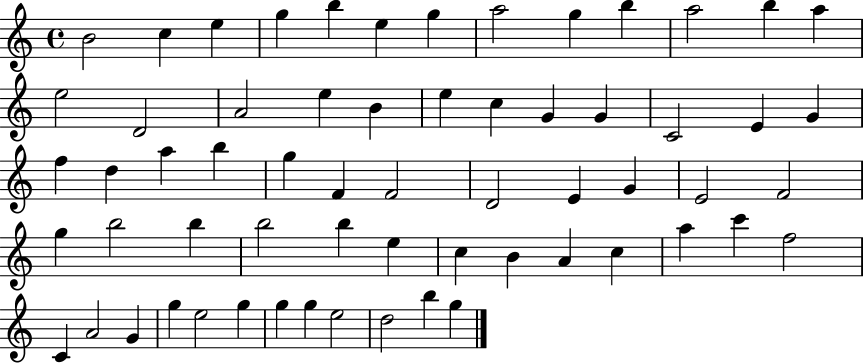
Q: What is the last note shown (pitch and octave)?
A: G5